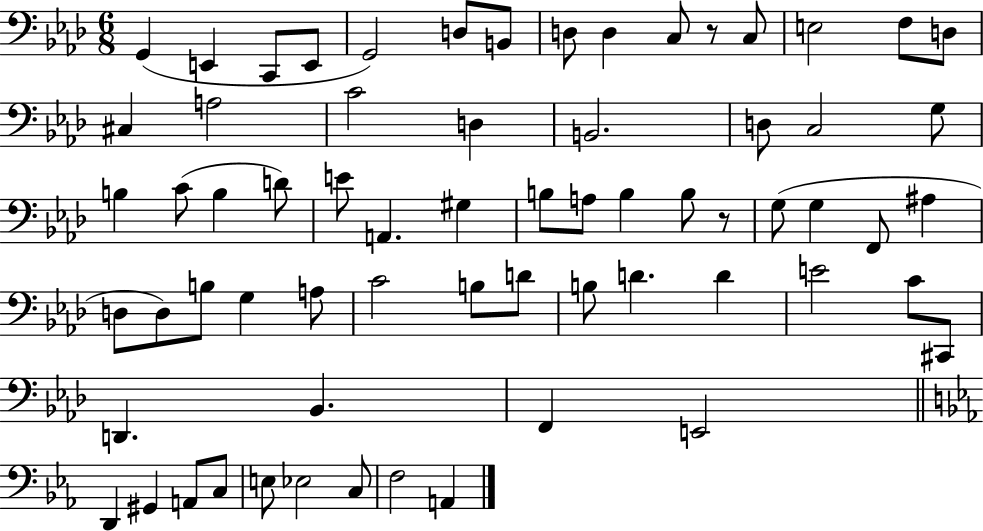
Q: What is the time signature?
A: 6/8